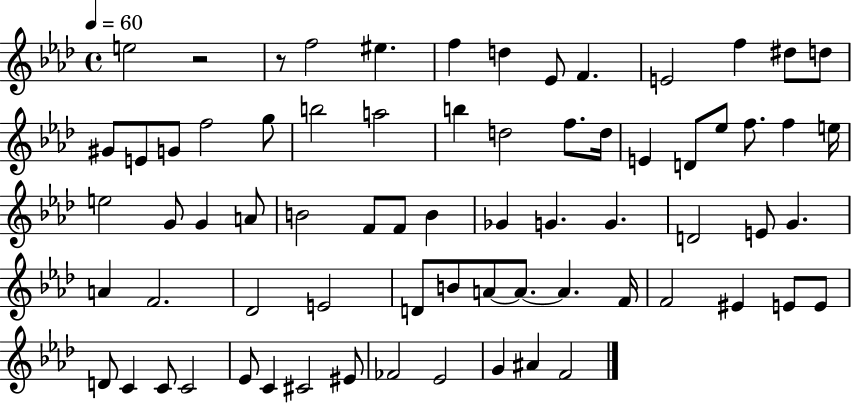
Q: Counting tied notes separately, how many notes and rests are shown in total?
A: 71